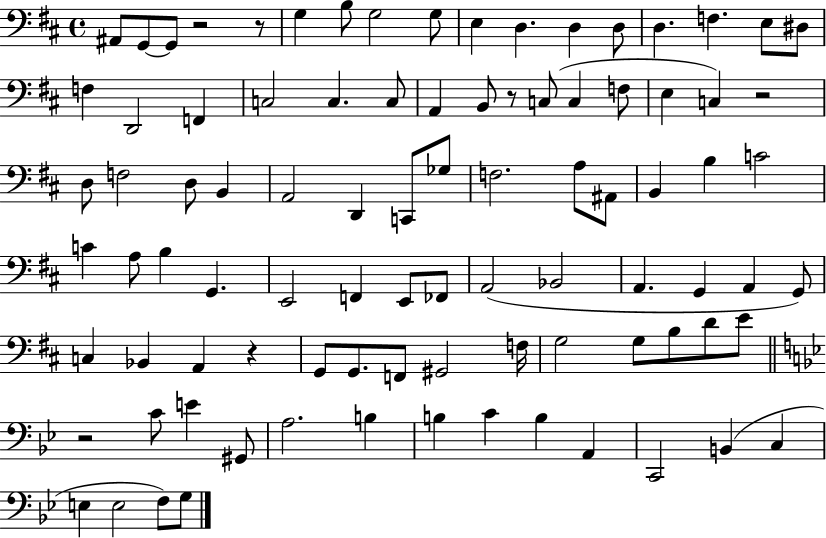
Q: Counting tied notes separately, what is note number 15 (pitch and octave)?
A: D#3